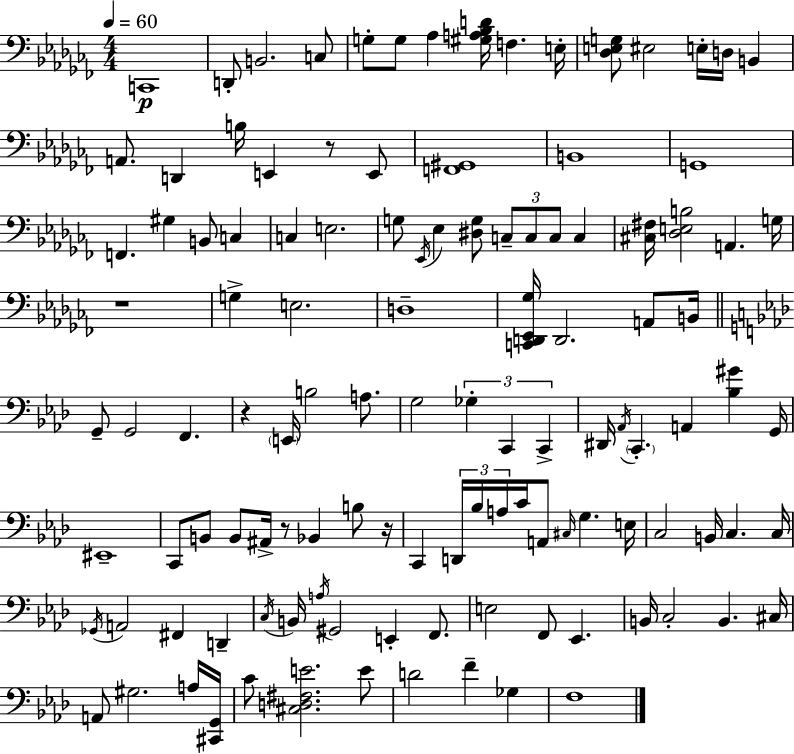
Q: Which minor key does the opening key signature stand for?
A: Ab minor